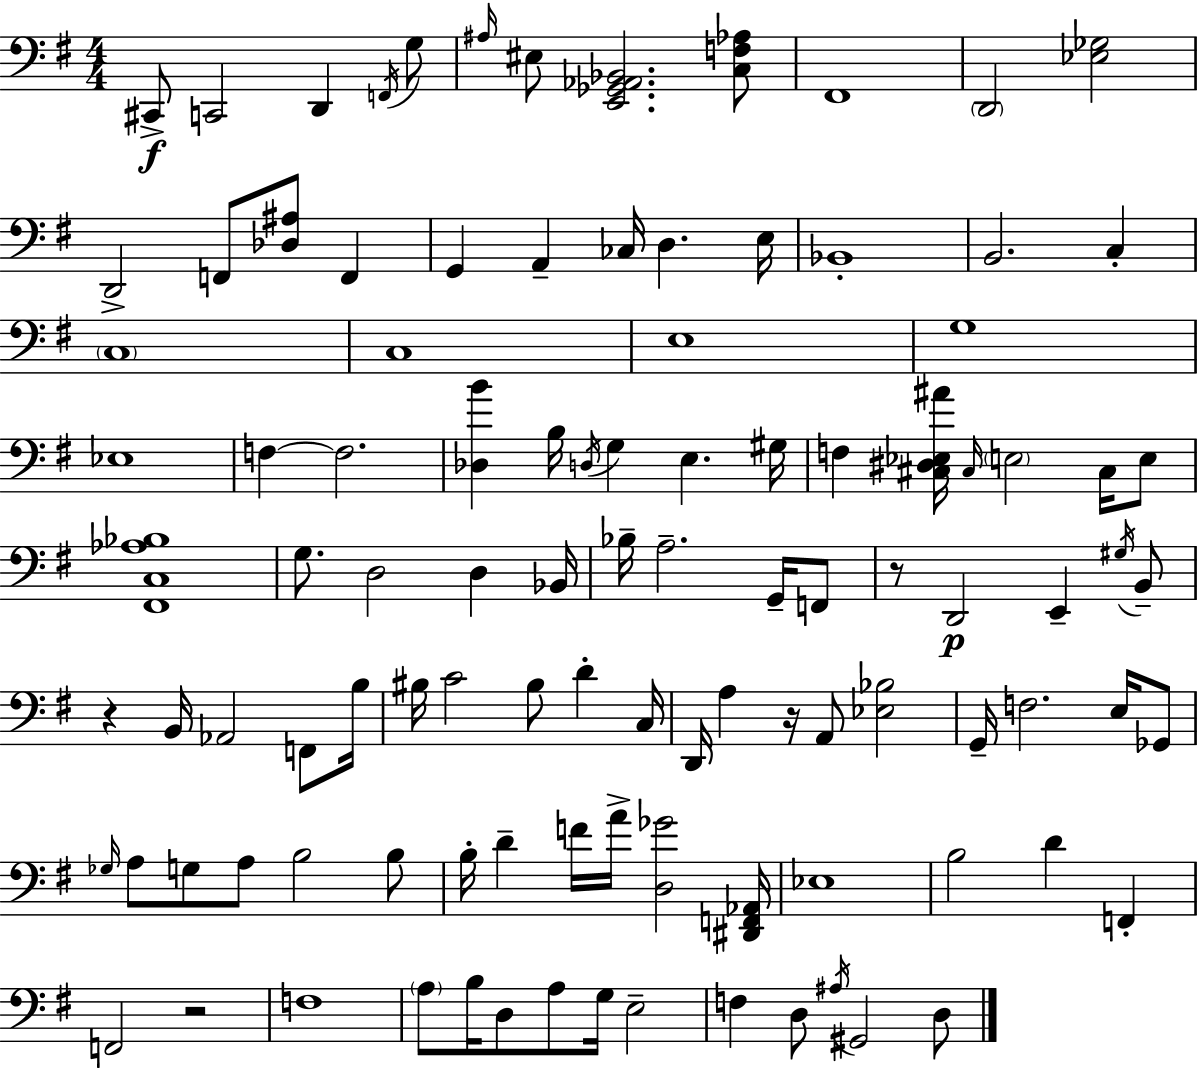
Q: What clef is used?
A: bass